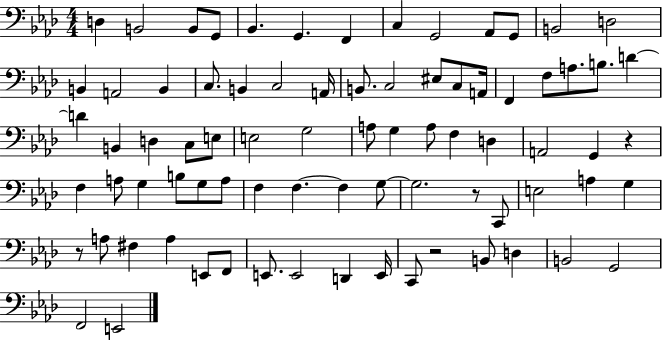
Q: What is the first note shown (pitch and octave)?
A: D3